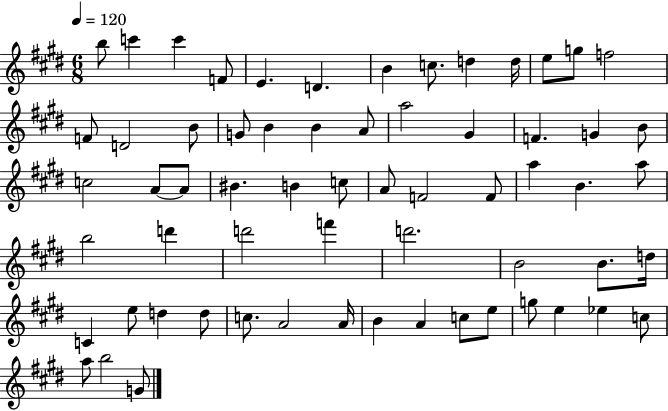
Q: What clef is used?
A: treble